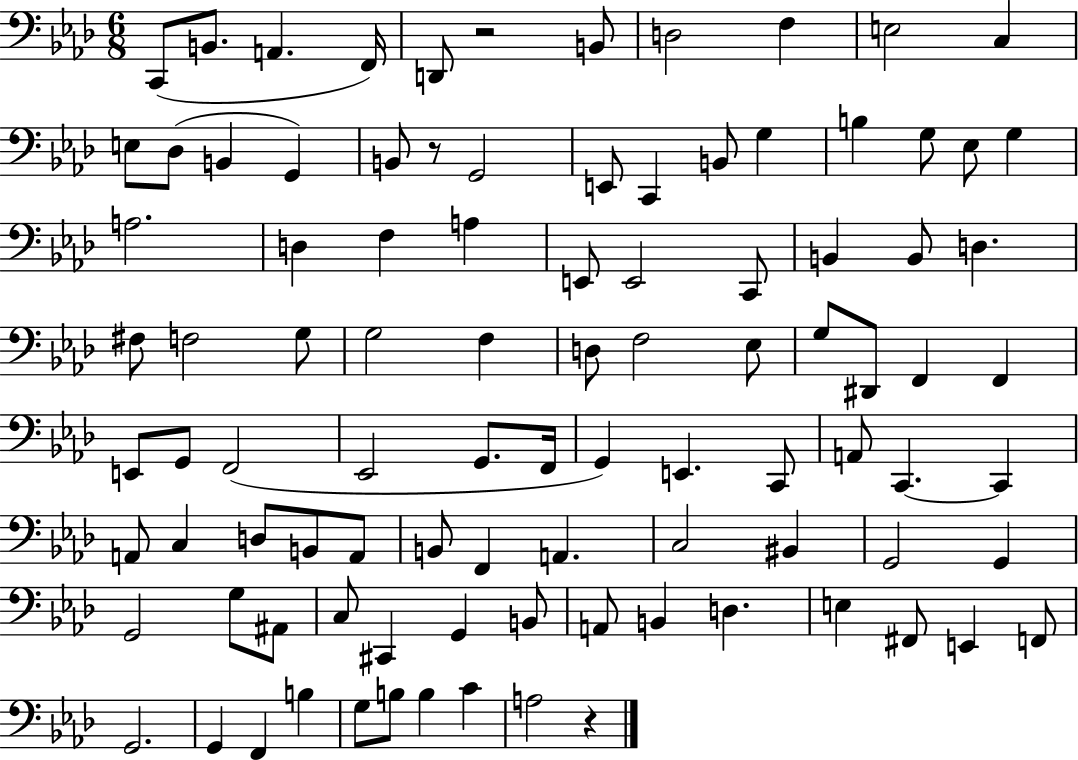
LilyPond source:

{
  \clef bass
  \numericTimeSignature
  \time 6/8
  \key aes \major
  c,8( b,8. a,4. f,16) | d,8 r2 b,8 | d2 f4 | e2 c4 | \break e8 des8( b,4 g,4) | b,8 r8 g,2 | e,8 c,4 b,8 g4 | b4 g8 ees8 g4 | \break a2. | d4 f4 a4 | e,8 e,2 c,8 | b,4 b,8 d4. | \break fis8 f2 g8 | g2 f4 | d8 f2 ees8 | g8 dis,8 f,4 f,4 | \break e,8 g,8 f,2( | ees,2 g,8. f,16 | g,4) e,4. c,8 | a,8 c,4.~ c,4 | \break a,8 c4 d8 b,8 a,8 | b,8 f,4 a,4. | c2 bis,4 | g,2 g,4 | \break g,2 g8 ais,8 | c8 cis,4 g,4 b,8 | a,8 b,4 d4. | e4 fis,8 e,4 f,8 | \break g,2. | g,4 f,4 b4 | g8 b8 b4 c'4 | a2 r4 | \break \bar "|."
}